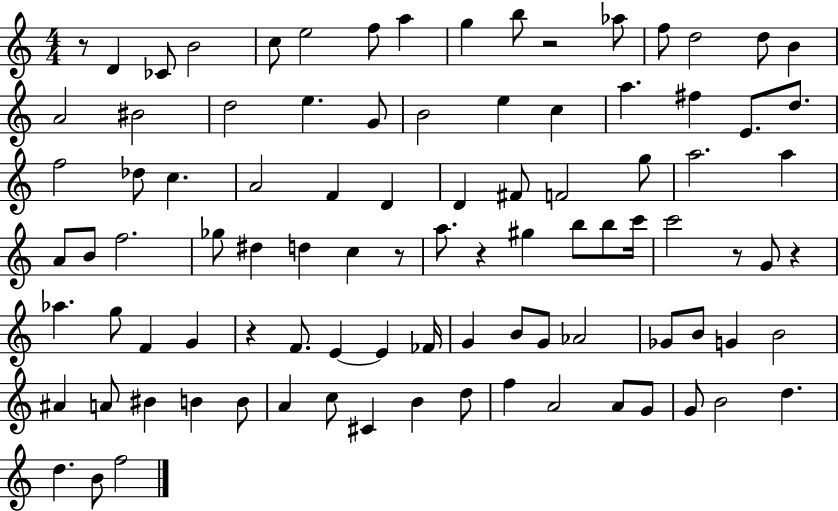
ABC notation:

X:1
T:
M:4/4
L:1/8
K:C
z D2 _C B4 | c e4 f a2 | g2 b z4 _a | f d4 d B2 |
A4 ^B4 | d4 e3 G | B4 e2 c2 | a3 ^f2 E3/2 d3/2 |
f4 _d c3 | A4 F2 D2 | D2 ^F =F4 g | a6 a2 |
A B f6 | _g ^d2 =d2 c2 z | a3/2 z2 ^g2 b b c'/2 | c'4 z G z2 |
_a3 g F2 G2 | z2 F3/2 E2- E2 _F/2 | G2 B G _A4 | _G B =G2 B4 |
^A2 =A ^B2 =B2 =B | A2 c ^C2 B2 d | f2 A4 A G | G B4 d3 |
d3 B f4 |]